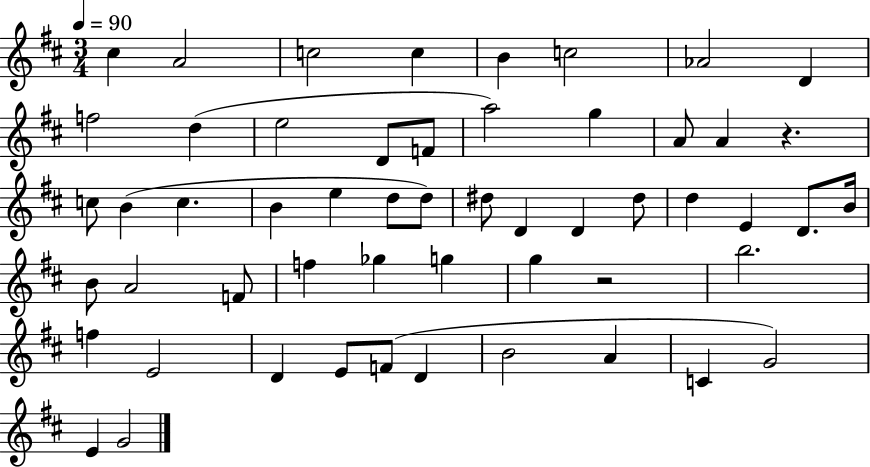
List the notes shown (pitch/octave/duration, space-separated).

C#5/q A4/h C5/h C5/q B4/q C5/h Ab4/h D4/q F5/h D5/q E5/h D4/e F4/e A5/h G5/q A4/e A4/q R/q. C5/e B4/q C5/q. B4/q E5/q D5/e D5/e D#5/e D4/q D4/q D#5/e D5/q E4/q D4/e. B4/s B4/e A4/h F4/e F5/q Gb5/q G5/q G5/q R/h B5/h. F5/q E4/h D4/q E4/e F4/e D4/q B4/h A4/q C4/q G4/h E4/q G4/h